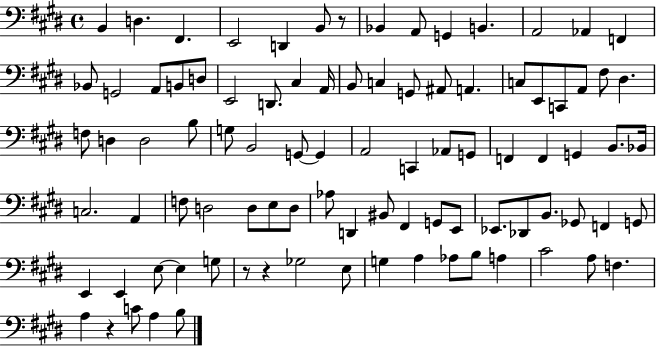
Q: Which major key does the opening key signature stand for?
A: E major